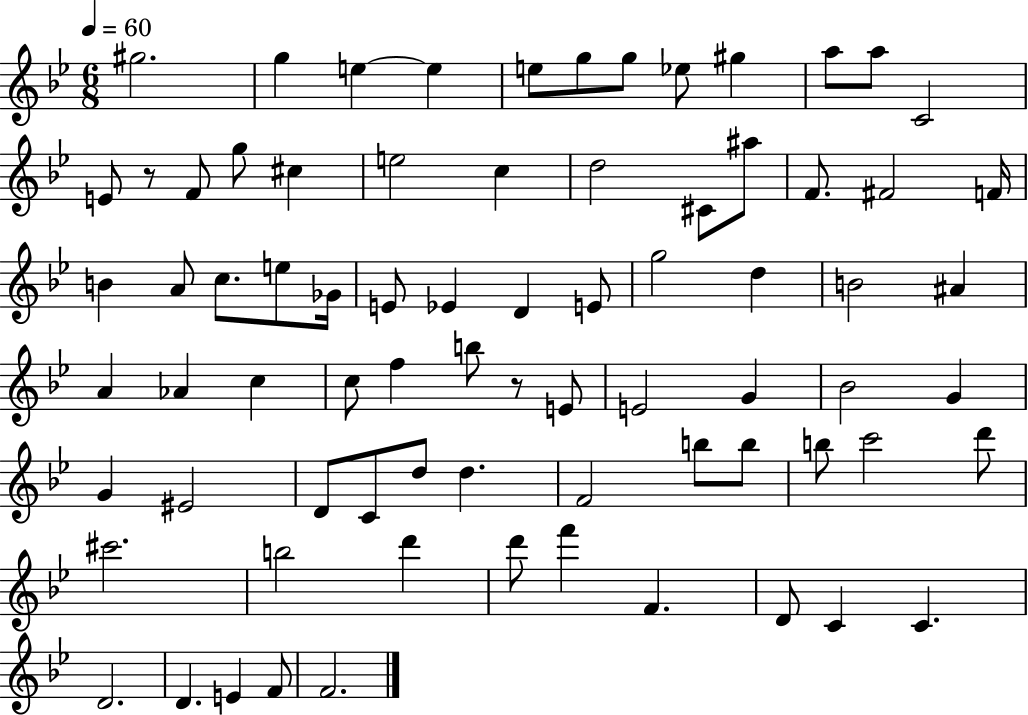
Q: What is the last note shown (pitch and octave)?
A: F4